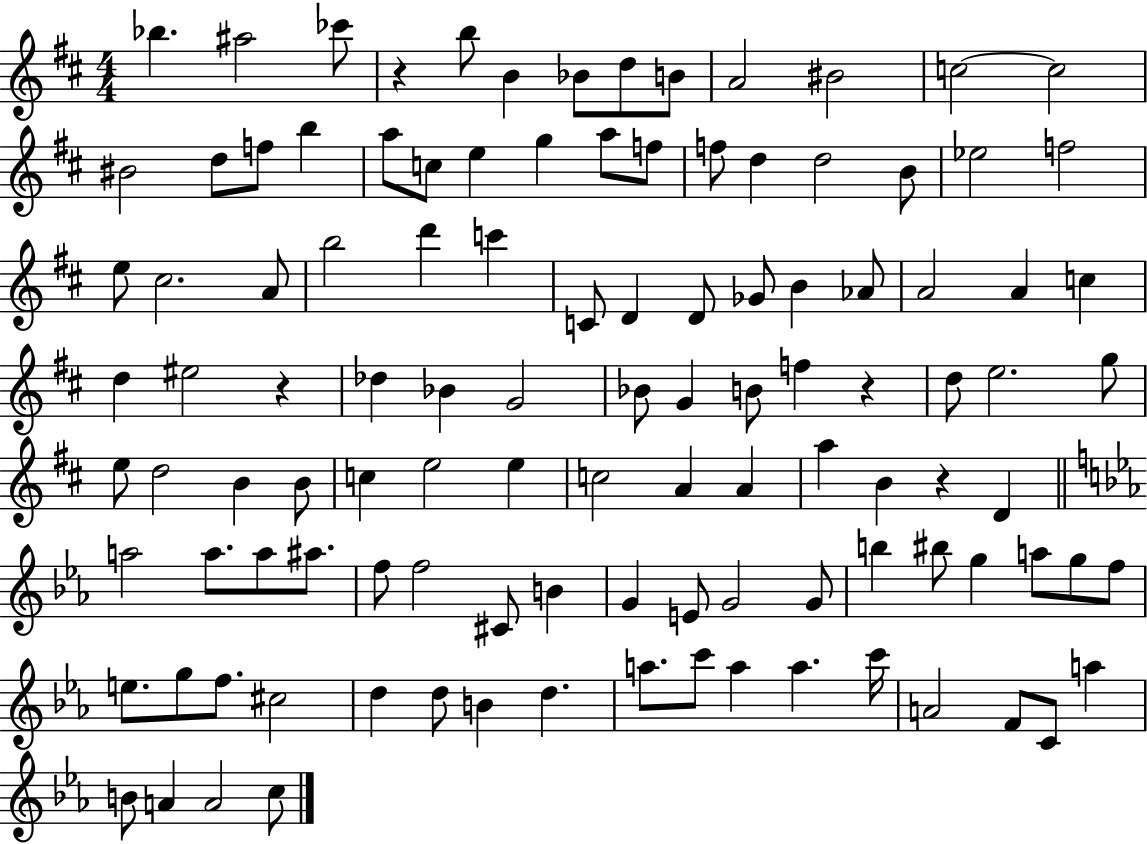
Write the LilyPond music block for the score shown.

{
  \clef treble
  \numericTimeSignature
  \time 4/4
  \key d \major
  bes''4. ais''2 ces'''8 | r4 b''8 b'4 bes'8 d''8 b'8 | a'2 bis'2 | c''2~ c''2 | \break bis'2 d''8 f''8 b''4 | a''8 c''8 e''4 g''4 a''8 f''8 | f''8 d''4 d''2 b'8 | ees''2 f''2 | \break e''8 cis''2. a'8 | b''2 d'''4 c'''4 | c'8 d'4 d'8 ges'8 b'4 aes'8 | a'2 a'4 c''4 | \break d''4 eis''2 r4 | des''4 bes'4 g'2 | bes'8 g'4 b'8 f''4 r4 | d''8 e''2. g''8 | \break e''8 d''2 b'4 b'8 | c''4 e''2 e''4 | c''2 a'4 a'4 | a''4 b'4 r4 d'4 | \break \bar "||" \break \key c \minor a''2 a''8. a''8 ais''8. | f''8 f''2 cis'8 b'4 | g'4 e'8 g'2 g'8 | b''4 bis''8 g''4 a''8 g''8 f''8 | \break e''8. g''8 f''8. cis''2 | d''4 d''8 b'4 d''4. | a''8. c'''8 a''4 a''4. c'''16 | a'2 f'8 c'8 a''4 | \break b'8 a'4 a'2 c''8 | \bar "|."
}